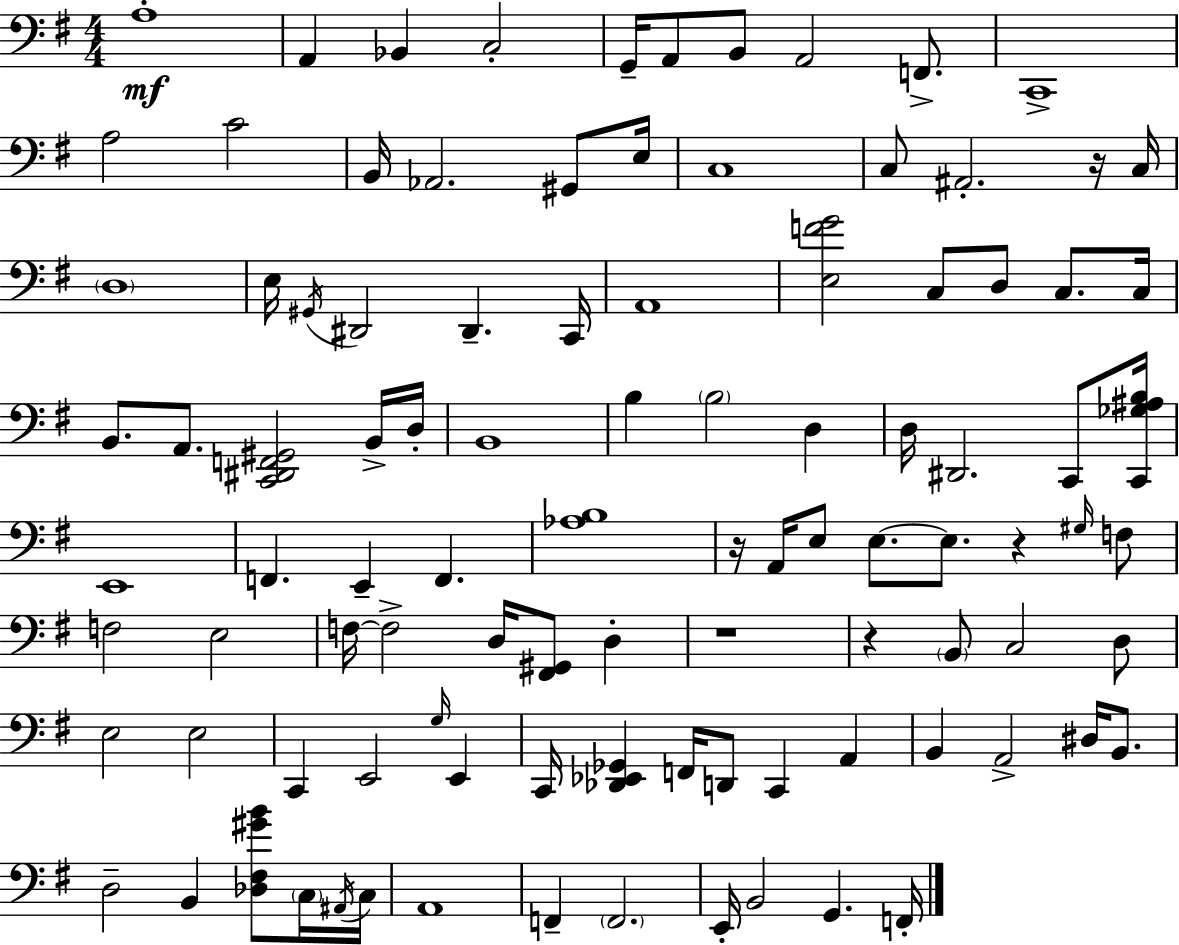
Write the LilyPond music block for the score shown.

{
  \clef bass
  \numericTimeSignature
  \time 4/4
  \key g \major
  a1-.\mf | a,4 bes,4 c2-. | g,16-- a,8 b,8 a,2 f,8.-> | c,1-> | \break a2 c'2 | b,16 aes,2. gis,8 e16 | c1 | c8 ais,2.-. r16 c16 | \break \parenthesize d1 | e16 \acciaccatura { gis,16 } dis,2 dis,4.-- c,16 | a,1 | <e f' g'>2 c8 d8 c8. c16 | \break b,8. a,8. <c, dis, f, gis,>2 b,16-> d16-. | b,1 | b4 \parenthesize b2 d4 | d16 dis,2. c,8 <c, ges ais b>16 | \break e,1 | f,4. e,4-- f,4. | <aes b>1 | r16 a,16 e8 e8.~ e8. r4 \grace { gis16 } f8 | \break f2 e2 | f16~ f2-> d16 <fis, gis,>8 d4-. | r1 | r4 \parenthesize b,8 c2 d8 | \break e2 e2 | c,4 e,2 \grace { g16 } e,4 | c,16 <des, ees, ges,>4 f,16 d,8 c,4 a,4 | b,4 a,2-> dis16 b,8. | \break d2-- b,4 <des fis gis' b'>8 \parenthesize c16 \acciaccatura { ais,16 } c16 | a,1 | f,4-- \parenthesize f,2. | e,16-. b,2 g,4. f,16-. | \break \bar "|."
}